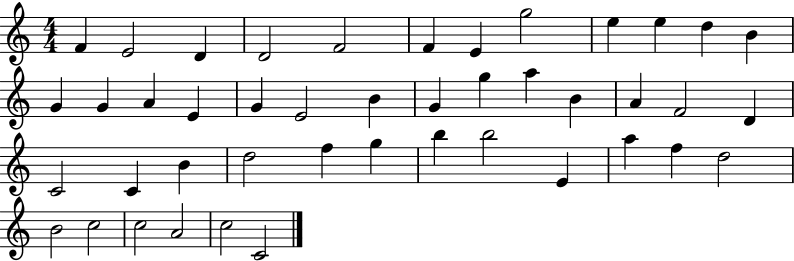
X:1
T:
M:4/4
L:1/8
K:C
F2 E4 D2 | D4 F4 | F2 E2 g4 | e2 e2 d2 B2 |
G2 G2 A2 E2 | G2 E4 B2 | G2 g2 a2 B2 | A2 F4 D2 |
C4 C2 B2 | d4 f2 g2 | b2 b4 E2 | a2 f2 d4 |
B4 c4 | c4 A4 | c4 C4 |]